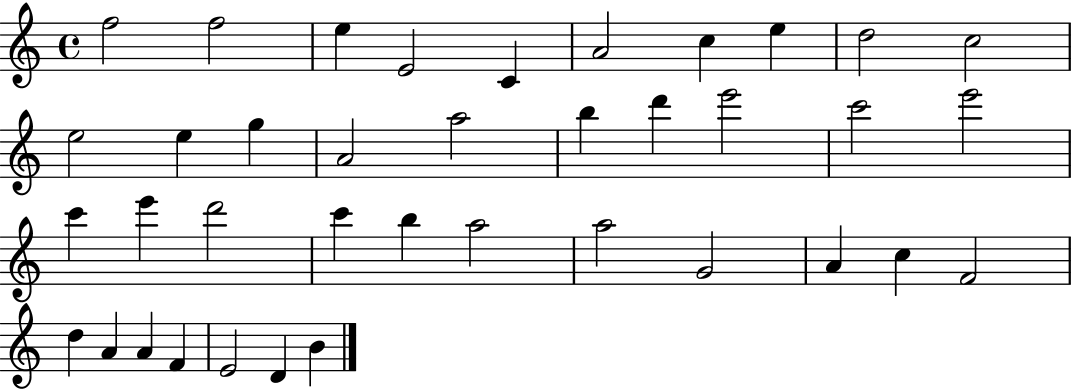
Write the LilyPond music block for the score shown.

{
  \clef treble
  \time 4/4
  \defaultTimeSignature
  \key c \major
  f''2 f''2 | e''4 e'2 c'4 | a'2 c''4 e''4 | d''2 c''2 | \break e''2 e''4 g''4 | a'2 a''2 | b''4 d'''4 e'''2 | c'''2 e'''2 | \break c'''4 e'''4 d'''2 | c'''4 b''4 a''2 | a''2 g'2 | a'4 c''4 f'2 | \break d''4 a'4 a'4 f'4 | e'2 d'4 b'4 | \bar "|."
}